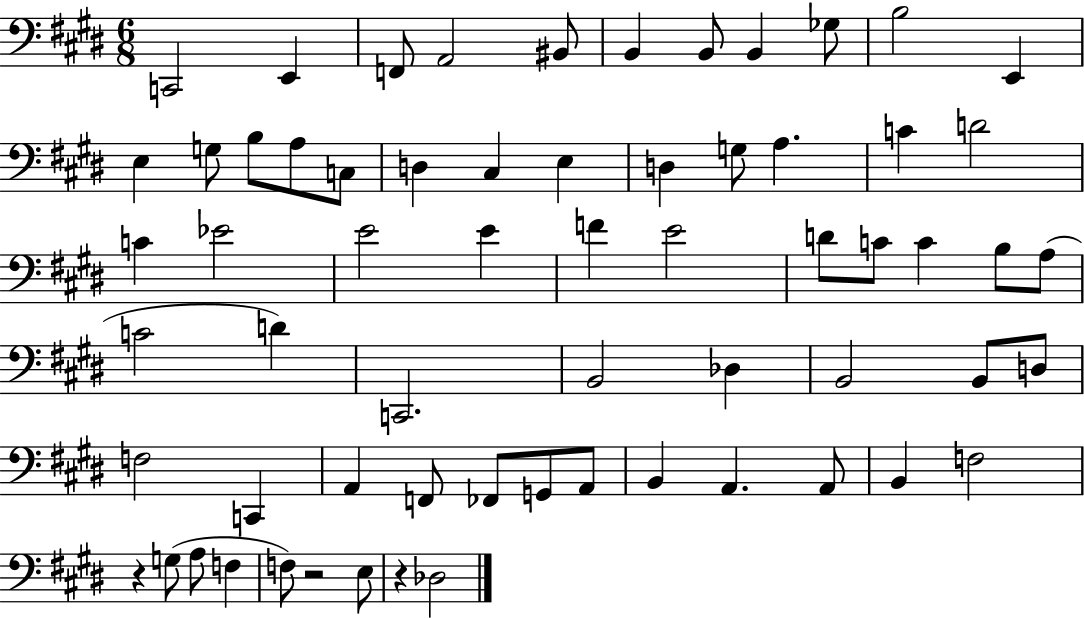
C2/h E2/q F2/e A2/h B#2/e B2/q B2/e B2/q Gb3/e B3/h E2/q E3/q G3/e B3/e A3/e C3/e D3/q C#3/q E3/q D3/q G3/e A3/q. C4/q D4/h C4/q Eb4/h E4/h E4/q F4/q E4/h D4/e C4/e C4/q B3/e A3/e C4/h D4/q C2/h. B2/h Db3/q B2/h B2/e D3/e F3/h C2/q A2/q F2/e Fb2/e G2/e A2/e B2/q A2/q. A2/e B2/q F3/h R/q G3/e A3/e F3/q F3/e R/h E3/e R/q Db3/h